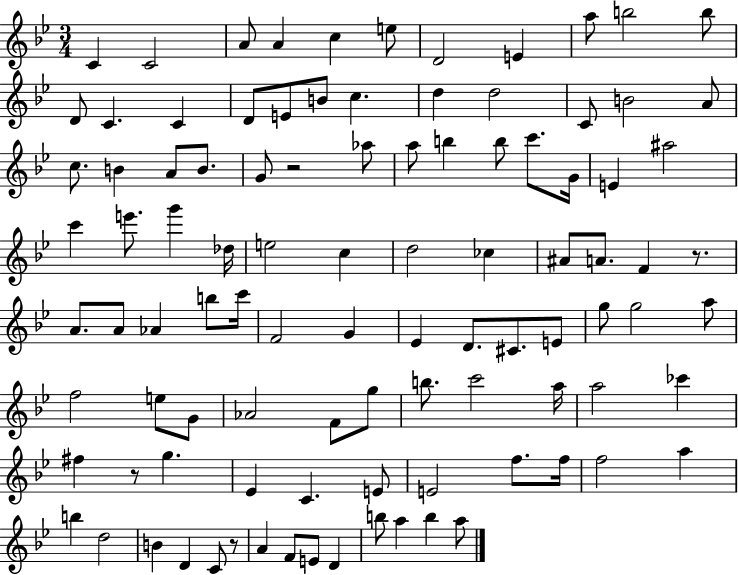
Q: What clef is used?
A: treble